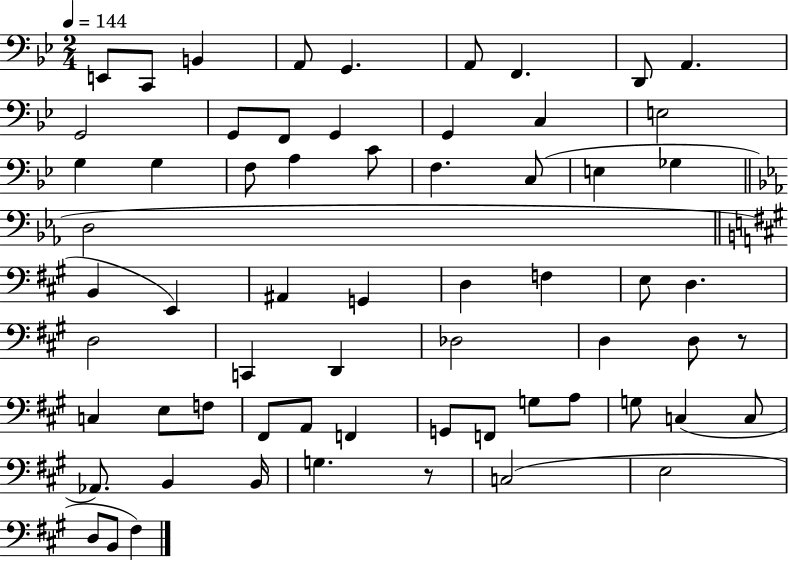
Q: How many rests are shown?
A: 2